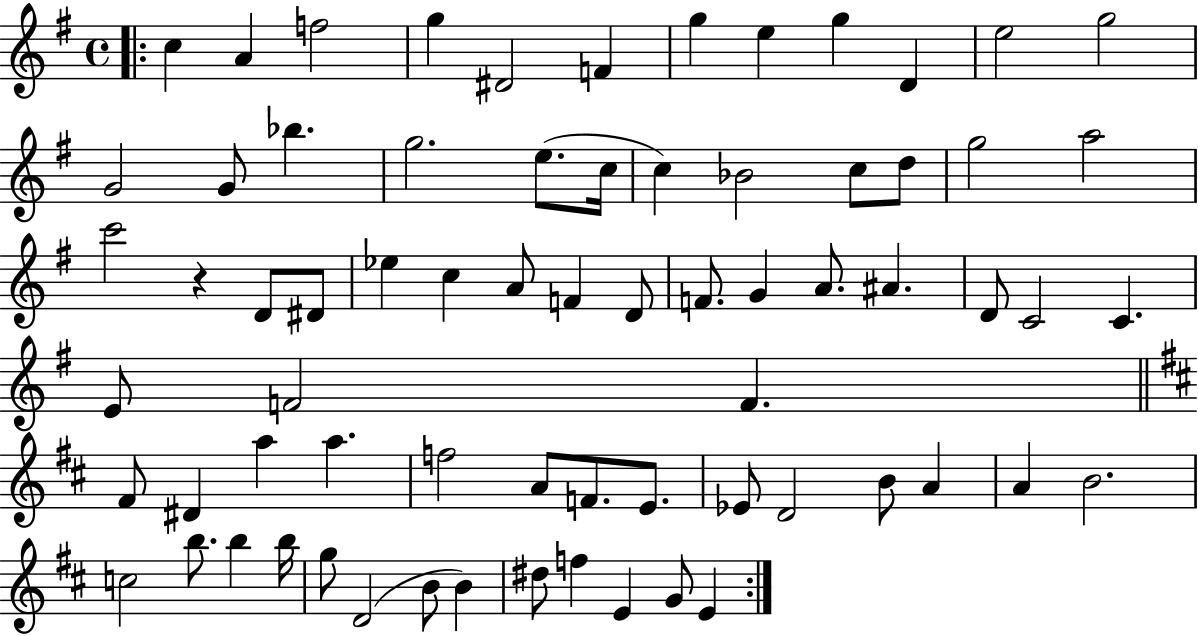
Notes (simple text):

C5/q A4/q F5/h G5/q D#4/h F4/q G5/q E5/q G5/q D4/q E5/h G5/h G4/h G4/e Bb5/q. G5/h. E5/e. C5/s C5/q Bb4/h C5/e D5/e G5/h A5/h C6/h R/q D4/e D#4/e Eb5/q C5/q A4/e F4/q D4/e F4/e. G4/q A4/e. A#4/q. D4/e C4/h C4/q. E4/e F4/h F4/q. F#4/e D#4/q A5/q A5/q. F5/h A4/e F4/e. E4/e. Eb4/e D4/h B4/e A4/q A4/q B4/h. C5/h B5/e. B5/q B5/s G5/e D4/h B4/e B4/q D#5/e F5/q E4/q G4/e E4/q